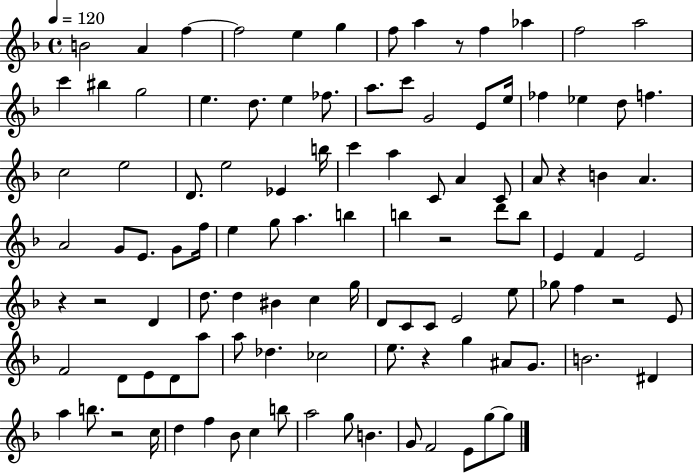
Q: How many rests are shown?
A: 8